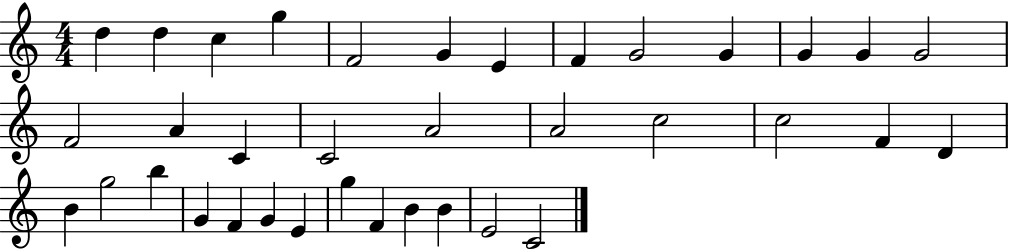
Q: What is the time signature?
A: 4/4